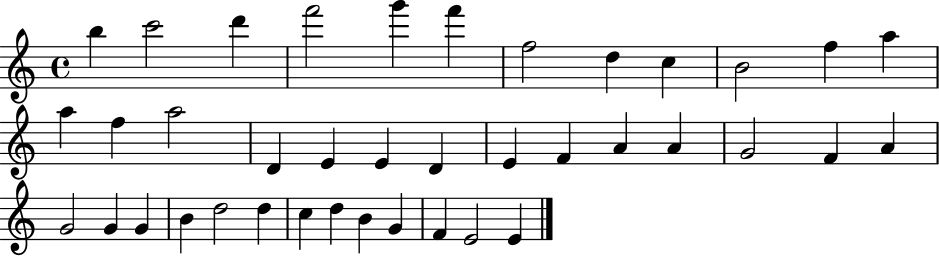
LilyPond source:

{
  \clef treble
  \time 4/4
  \defaultTimeSignature
  \key c \major
  b''4 c'''2 d'''4 | f'''2 g'''4 f'''4 | f''2 d''4 c''4 | b'2 f''4 a''4 | \break a''4 f''4 a''2 | d'4 e'4 e'4 d'4 | e'4 f'4 a'4 a'4 | g'2 f'4 a'4 | \break g'2 g'4 g'4 | b'4 d''2 d''4 | c''4 d''4 b'4 g'4 | f'4 e'2 e'4 | \break \bar "|."
}